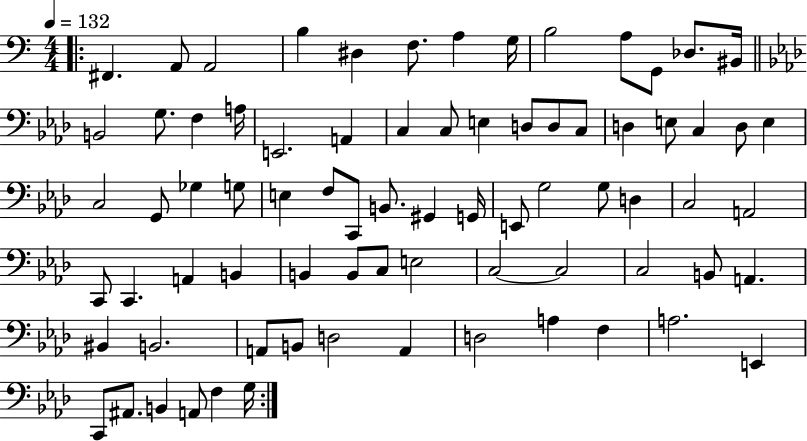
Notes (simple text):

F#2/q. A2/e A2/h B3/q D#3/q F3/e. A3/q G3/s B3/h A3/e G2/e Db3/e. B#2/s B2/h G3/e. F3/q A3/s E2/h. A2/q C3/q C3/e E3/q D3/e D3/e C3/e D3/q E3/e C3/q D3/e E3/q C3/h G2/e Gb3/q G3/e E3/q F3/e C2/e B2/e. G#2/q G2/s E2/e G3/h G3/e D3/q C3/h A2/h C2/e C2/q. A2/q B2/q B2/q B2/e C3/e E3/h C3/h C3/h C3/h B2/e A2/q. B#2/q B2/h. A2/e B2/e D3/h A2/q D3/h A3/q F3/q A3/h. E2/q C2/e A#2/e. B2/q A2/e F3/q G3/s